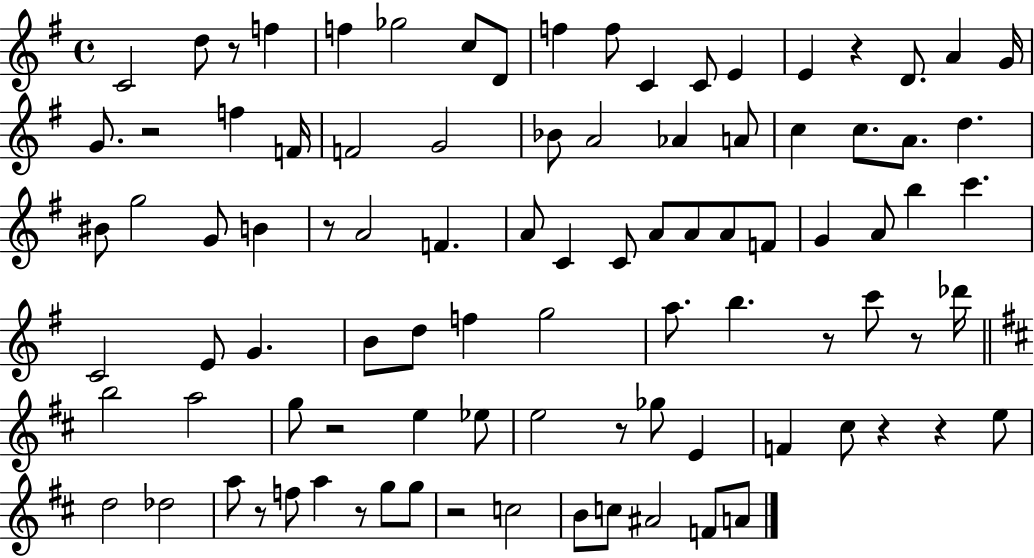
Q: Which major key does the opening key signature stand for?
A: G major